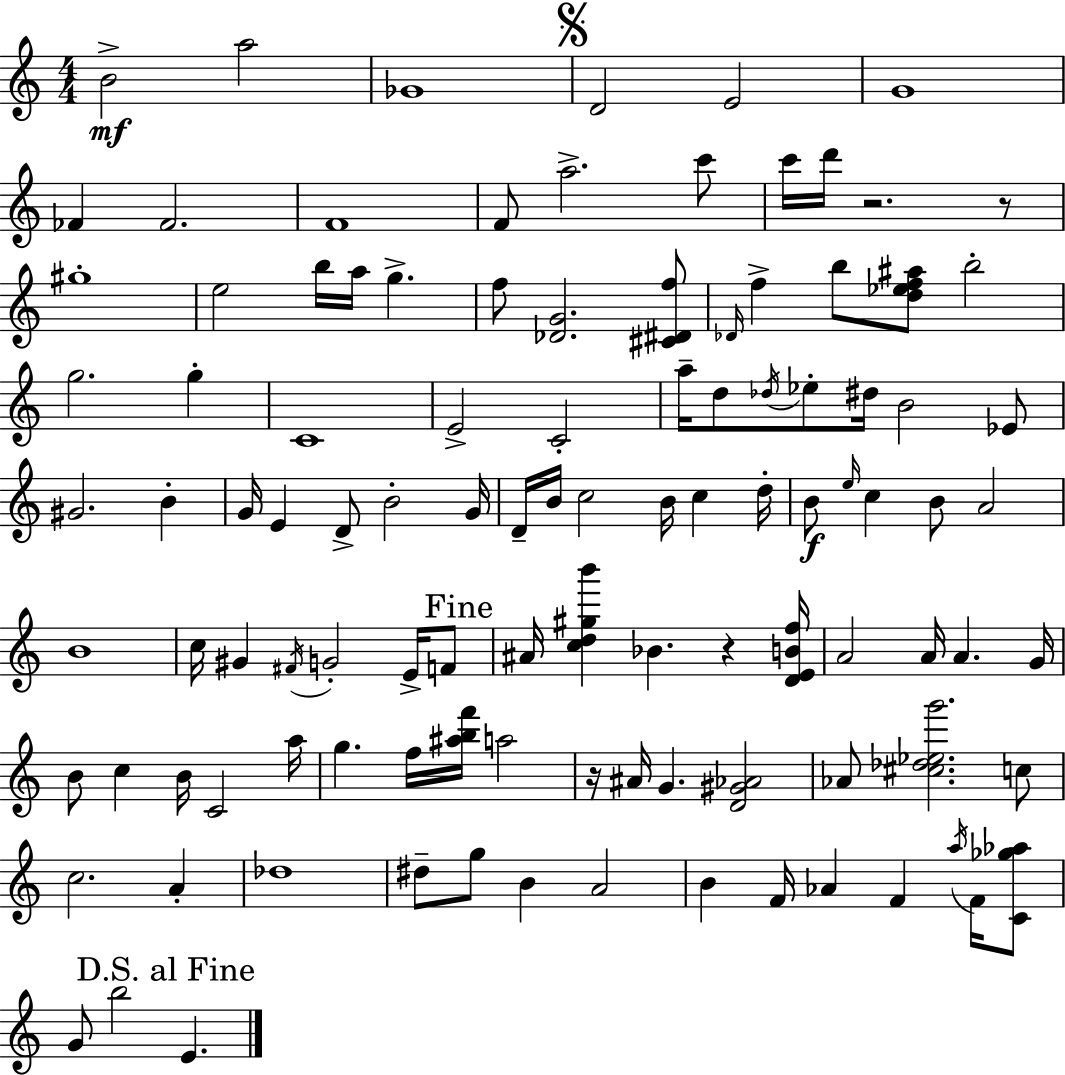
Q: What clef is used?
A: treble